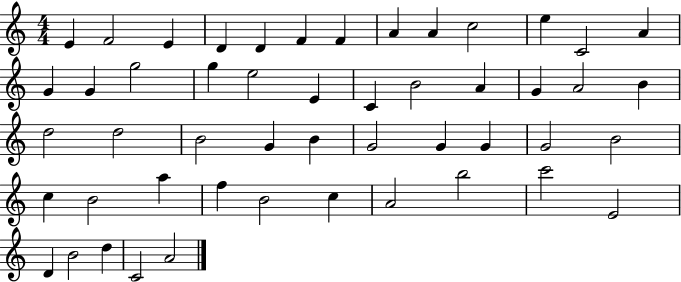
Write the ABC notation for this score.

X:1
T:
M:4/4
L:1/8
K:C
E2 F4 E2 | D2 D2 F2 F2 | A2 A2 c4 | e2 C4 A2 |
G2 G2 g4 | g2 e4 E2 | C2 B4 A2 | G2 A4 B2 |
d4 d4 | B4 G2 B2 | G4 G2 G2 | G4 B4 |
c2 B4 a2 | f2 B4 c2 | A4 b4 | c'4 E4 |
D2 B4 d2 | C4 A4 |]